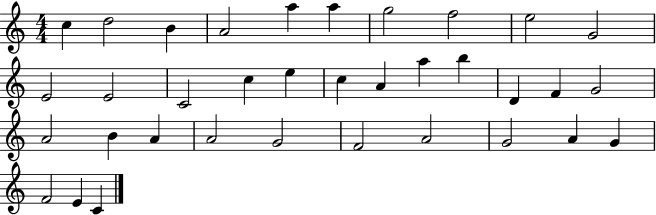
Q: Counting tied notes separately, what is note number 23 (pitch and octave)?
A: A4